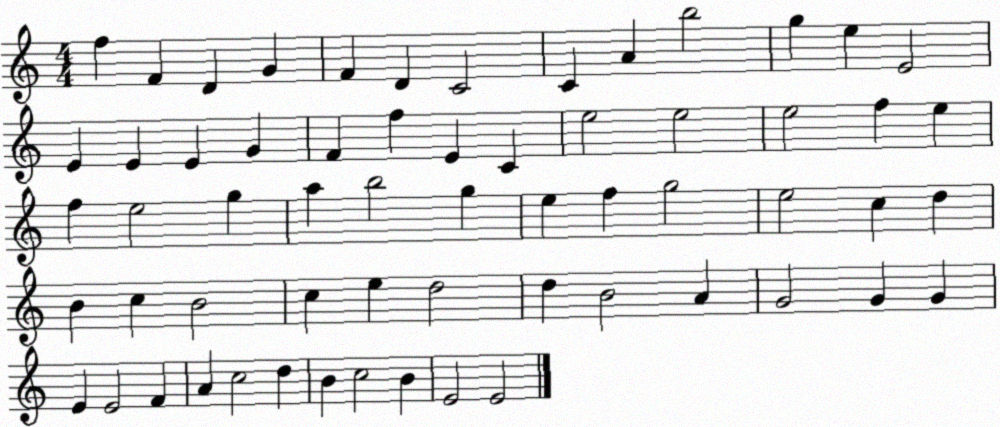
X:1
T:
M:4/4
L:1/8
K:C
f2 F2 D2 G2 | F2 D2 C4 | C2 A2 b4 | g2 e2 E4 |
E2 E2 E2 G2 | F2 f2 E2 C2 | e4 e4 | e4 f2 e2 |
f2 e4 g2 | a2 b4 g2 | e2 f2 g4 | e4 c2 d2 |
B2 c2 B4 | c2 e2 d4 | d2 B4 A2 | G4 G2 G2 |
E2 E4 F2 | A2 c4 d2 | B2 c4 B2 | E4 E4 |]